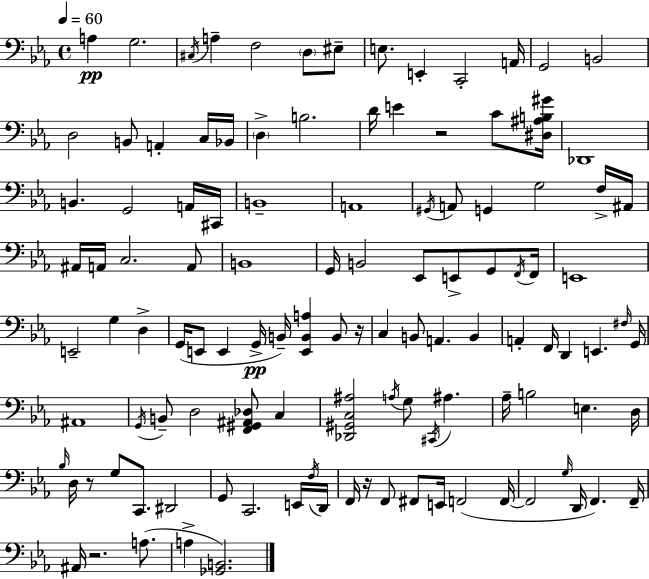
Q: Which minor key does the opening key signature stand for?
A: C minor